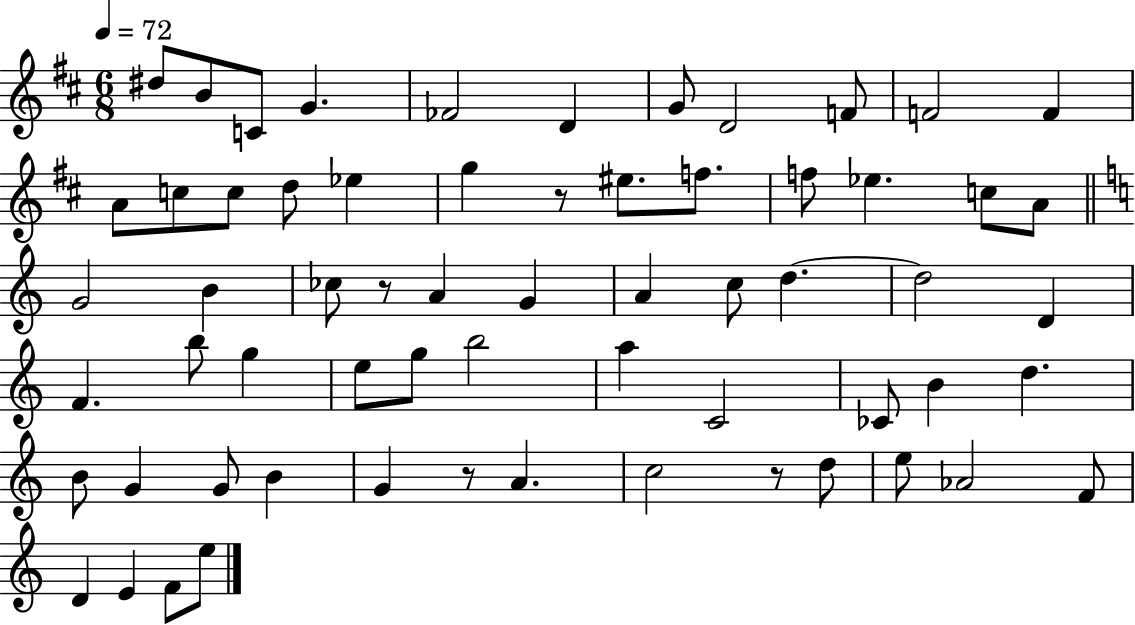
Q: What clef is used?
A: treble